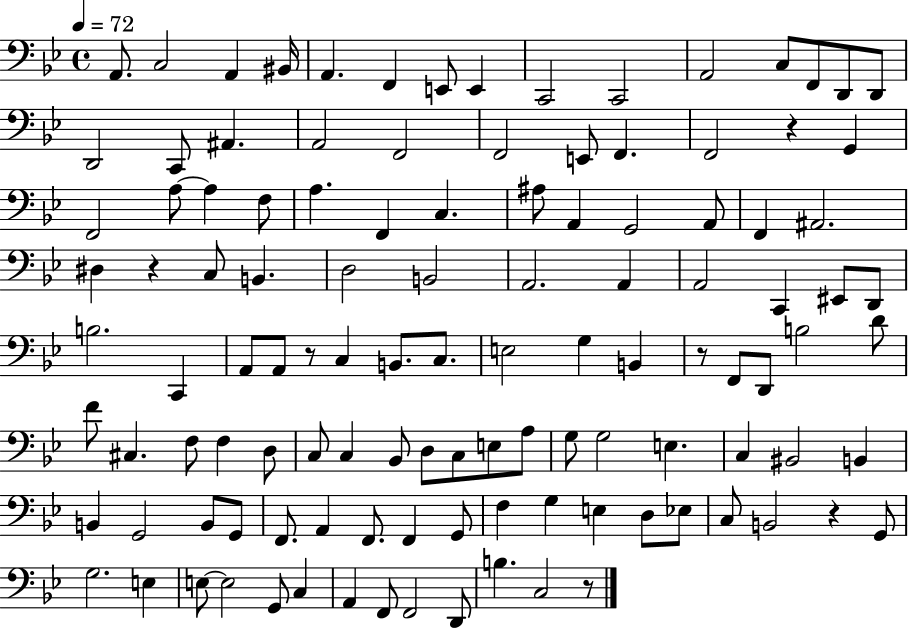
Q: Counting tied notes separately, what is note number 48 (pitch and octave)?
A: E#2